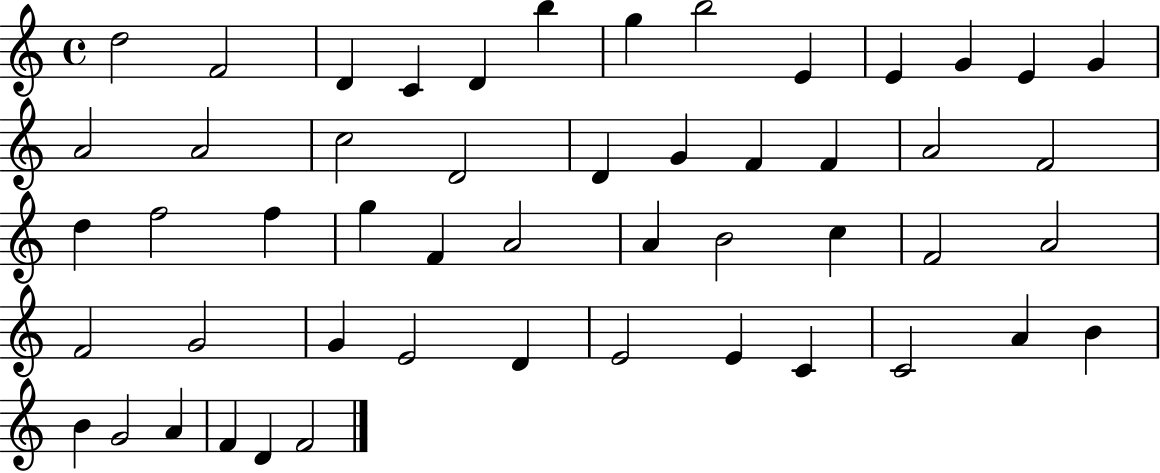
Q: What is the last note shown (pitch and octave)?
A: F4